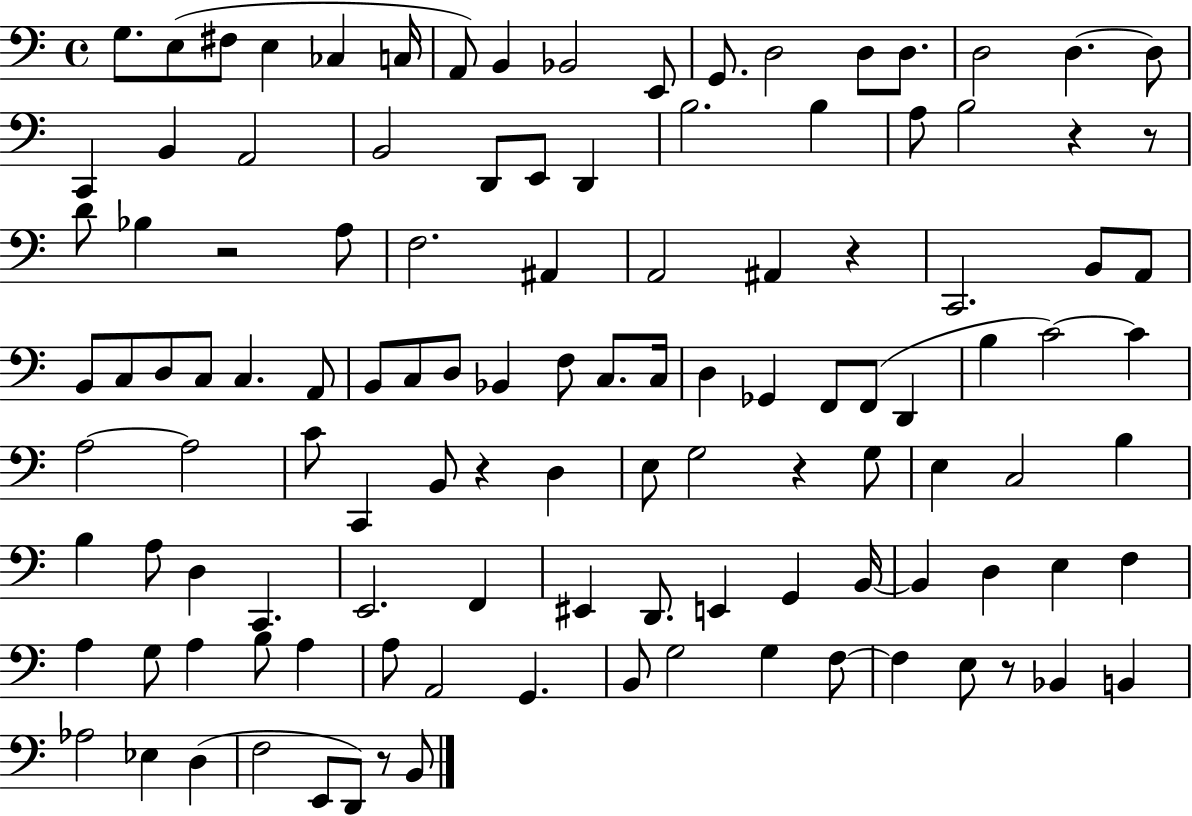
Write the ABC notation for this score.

X:1
T:
M:C
L:1/8
K:C clef=bass
G,3/2 (E, ^F, E,2 _C,2 =C,/2 | A,,) B,,2 _B,,4 E,, | G,,3/2 D,4 D, D,3/2 | D,4 D,3- D, |
C,,2 B,,2 A,,4 | B,,4 D,, E,, D,,2 | B,6 B,2 | A, B,4 z2 z |
D _B,2 z4 A, | F,6 ^A,,2 | A,,4 ^A,,2 z2 | C,,6 B,, A,, |
B,, C, D, C, C,3 A,, | B,, C, D, _B,,2 F, C,3/2 C,/2 | D,2 _G,,2 F,, (F,, D,,2 | B,2 C4-) C2 |
A,4- A,4 | C C,,2 B,, z2 D,2 | E, G,4 z2 G, | E,2 C,4 B,2 |
B,2 A, D,2 C,,3 | E,,6 F,,2 | ^E,,2 D,,3/2 =E,,2 G,,2 B,,/2- | B,,2 D,2 E,2 F,2 |
A,2 G, A,2 B, A,2 | A, A,,4 G,,3 | B,, G,4 G,2 F,- | F,2 E, z _B,,2 =B,,2 |
_A,4 _E,2 (D,2 | F,4 E,, D,,) z B,, |]